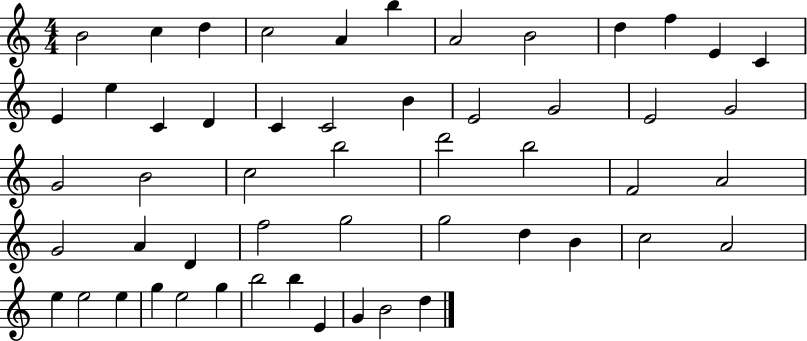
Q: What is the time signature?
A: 4/4